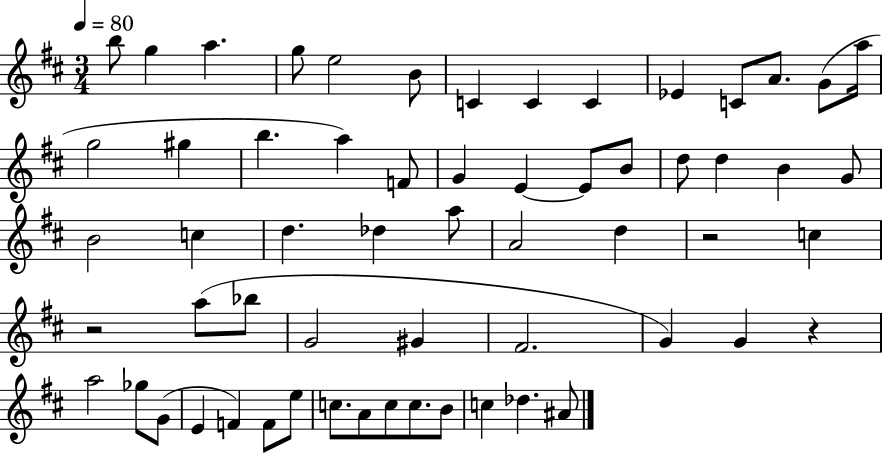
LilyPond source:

{
  \clef treble
  \numericTimeSignature
  \time 3/4
  \key d \major
  \tempo 4 = 80
  b''8 g''4 a''4. | g''8 e''2 b'8 | c'4 c'4 c'4 | ees'4 c'8 a'8. g'8( a''16 | \break g''2 gis''4 | b''4. a''4) f'8 | g'4 e'4~ e'8 b'8 | d''8 d''4 b'4 g'8 | \break b'2 c''4 | d''4. des''4 a''8 | a'2 d''4 | r2 c''4 | \break r2 a''8( bes''8 | g'2 gis'4 | fis'2. | g'4) g'4 r4 | \break a''2 ges''8 g'8( | e'4 f'4) f'8 e''8 | c''8. a'8 c''8 c''8. b'8 | c''4 des''4. ais'8 | \break \bar "|."
}